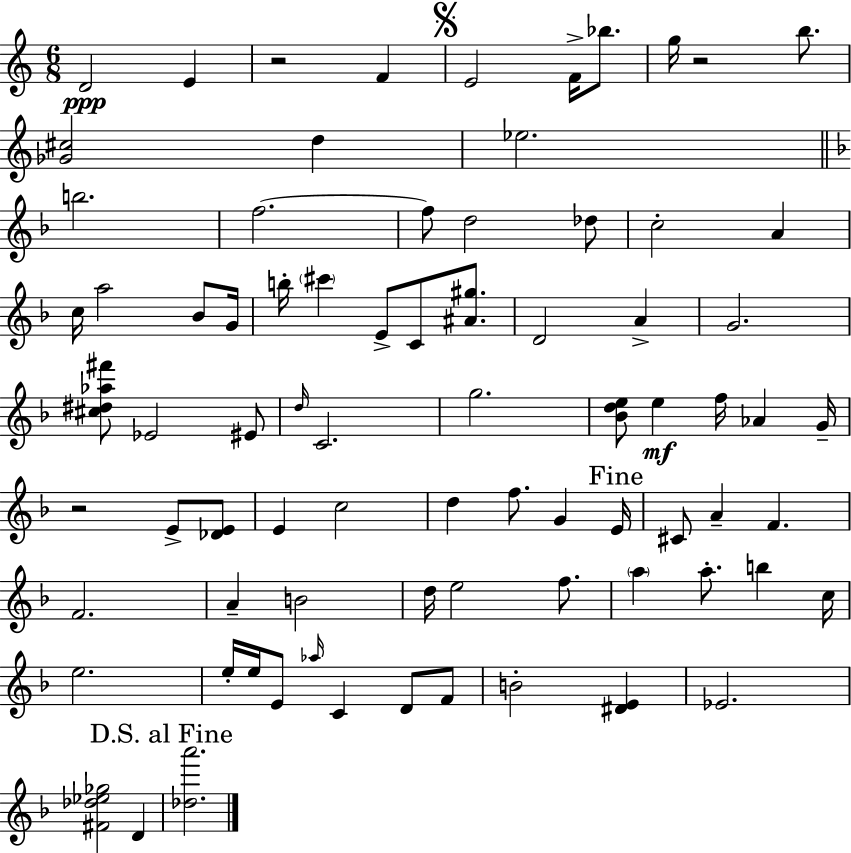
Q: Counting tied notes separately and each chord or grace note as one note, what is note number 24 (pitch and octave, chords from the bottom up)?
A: C#6